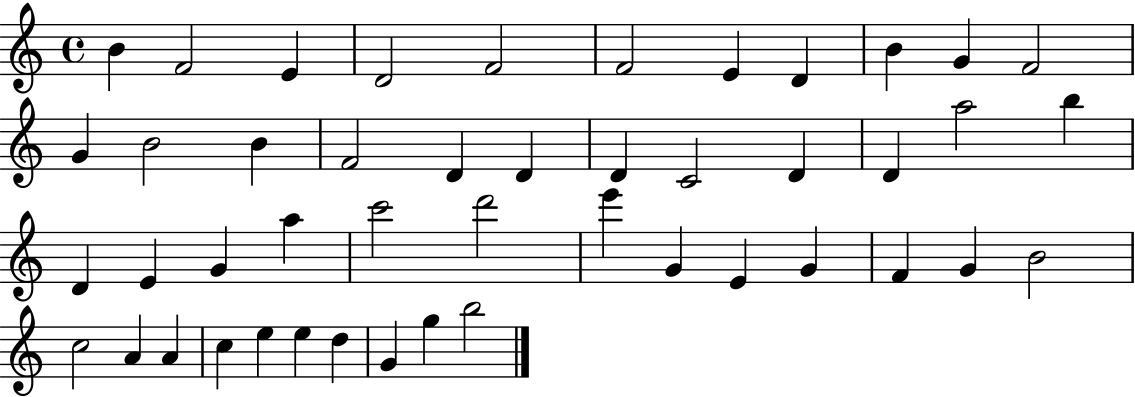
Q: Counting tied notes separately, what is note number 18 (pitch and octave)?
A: D4